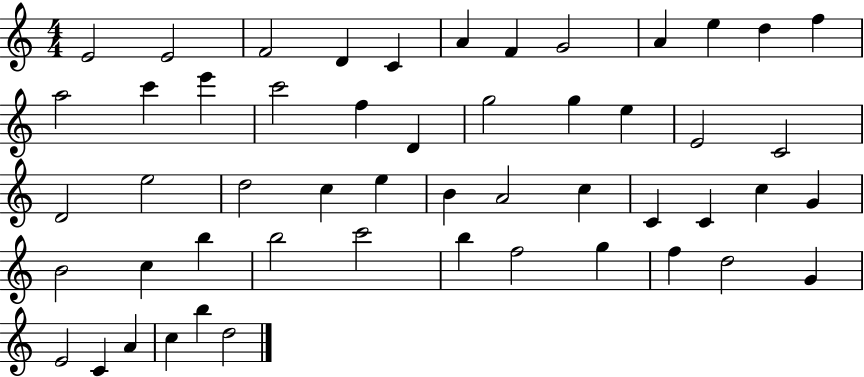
X:1
T:
M:4/4
L:1/8
K:C
E4 E4 | F4 D2 C2 | A2 F2 G4 | A2 e2 d2 f2 |
a4 c'2 e'2 | c'4 f2 D2 | g4 g2 e2 | E4 C4 |
D4 e4 | d4 c2 e2 | B2 A4 c2 | C2 C2 c2 G2 |
B4 c2 b2 | b4 c'4 | b2 f4 g2 | f2 d4 G2 |
E4 C2 A2 | c2 b2 d4 |]